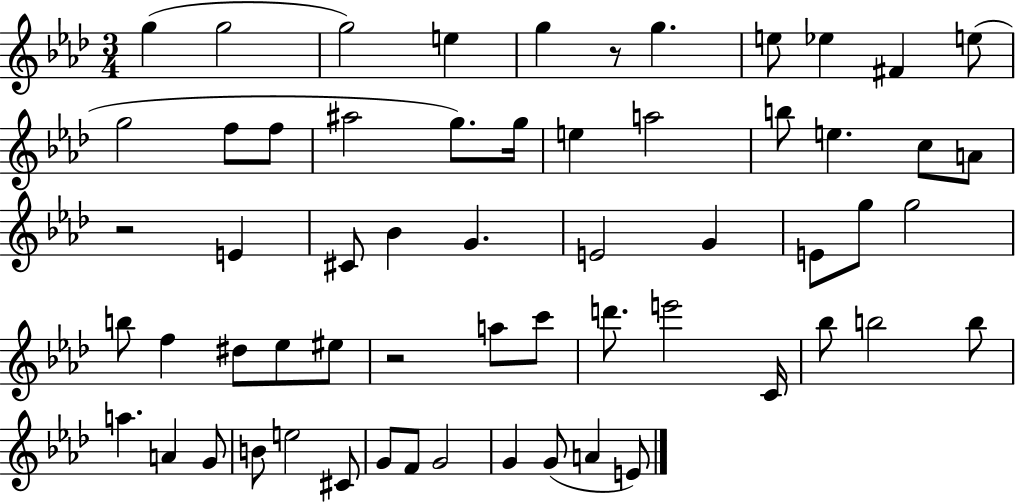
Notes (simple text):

G5/q G5/h G5/h E5/q G5/q R/e G5/q. E5/e Eb5/q F#4/q E5/e G5/h F5/e F5/e A#5/h G5/e. G5/s E5/q A5/h B5/e E5/q. C5/e A4/e R/h E4/q C#4/e Bb4/q G4/q. E4/h G4/q E4/e G5/e G5/h B5/e F5/q D#5/e Eb5/e E#5/e R/h A5/e C6/e D6/e. E6/h C4/s Bb5/e B5/h B5/e A5/q. A4/q G4/e B4/e E5/h C#4/e G4/e F4/e G4/h G4/q G4/e A4/q E4/e